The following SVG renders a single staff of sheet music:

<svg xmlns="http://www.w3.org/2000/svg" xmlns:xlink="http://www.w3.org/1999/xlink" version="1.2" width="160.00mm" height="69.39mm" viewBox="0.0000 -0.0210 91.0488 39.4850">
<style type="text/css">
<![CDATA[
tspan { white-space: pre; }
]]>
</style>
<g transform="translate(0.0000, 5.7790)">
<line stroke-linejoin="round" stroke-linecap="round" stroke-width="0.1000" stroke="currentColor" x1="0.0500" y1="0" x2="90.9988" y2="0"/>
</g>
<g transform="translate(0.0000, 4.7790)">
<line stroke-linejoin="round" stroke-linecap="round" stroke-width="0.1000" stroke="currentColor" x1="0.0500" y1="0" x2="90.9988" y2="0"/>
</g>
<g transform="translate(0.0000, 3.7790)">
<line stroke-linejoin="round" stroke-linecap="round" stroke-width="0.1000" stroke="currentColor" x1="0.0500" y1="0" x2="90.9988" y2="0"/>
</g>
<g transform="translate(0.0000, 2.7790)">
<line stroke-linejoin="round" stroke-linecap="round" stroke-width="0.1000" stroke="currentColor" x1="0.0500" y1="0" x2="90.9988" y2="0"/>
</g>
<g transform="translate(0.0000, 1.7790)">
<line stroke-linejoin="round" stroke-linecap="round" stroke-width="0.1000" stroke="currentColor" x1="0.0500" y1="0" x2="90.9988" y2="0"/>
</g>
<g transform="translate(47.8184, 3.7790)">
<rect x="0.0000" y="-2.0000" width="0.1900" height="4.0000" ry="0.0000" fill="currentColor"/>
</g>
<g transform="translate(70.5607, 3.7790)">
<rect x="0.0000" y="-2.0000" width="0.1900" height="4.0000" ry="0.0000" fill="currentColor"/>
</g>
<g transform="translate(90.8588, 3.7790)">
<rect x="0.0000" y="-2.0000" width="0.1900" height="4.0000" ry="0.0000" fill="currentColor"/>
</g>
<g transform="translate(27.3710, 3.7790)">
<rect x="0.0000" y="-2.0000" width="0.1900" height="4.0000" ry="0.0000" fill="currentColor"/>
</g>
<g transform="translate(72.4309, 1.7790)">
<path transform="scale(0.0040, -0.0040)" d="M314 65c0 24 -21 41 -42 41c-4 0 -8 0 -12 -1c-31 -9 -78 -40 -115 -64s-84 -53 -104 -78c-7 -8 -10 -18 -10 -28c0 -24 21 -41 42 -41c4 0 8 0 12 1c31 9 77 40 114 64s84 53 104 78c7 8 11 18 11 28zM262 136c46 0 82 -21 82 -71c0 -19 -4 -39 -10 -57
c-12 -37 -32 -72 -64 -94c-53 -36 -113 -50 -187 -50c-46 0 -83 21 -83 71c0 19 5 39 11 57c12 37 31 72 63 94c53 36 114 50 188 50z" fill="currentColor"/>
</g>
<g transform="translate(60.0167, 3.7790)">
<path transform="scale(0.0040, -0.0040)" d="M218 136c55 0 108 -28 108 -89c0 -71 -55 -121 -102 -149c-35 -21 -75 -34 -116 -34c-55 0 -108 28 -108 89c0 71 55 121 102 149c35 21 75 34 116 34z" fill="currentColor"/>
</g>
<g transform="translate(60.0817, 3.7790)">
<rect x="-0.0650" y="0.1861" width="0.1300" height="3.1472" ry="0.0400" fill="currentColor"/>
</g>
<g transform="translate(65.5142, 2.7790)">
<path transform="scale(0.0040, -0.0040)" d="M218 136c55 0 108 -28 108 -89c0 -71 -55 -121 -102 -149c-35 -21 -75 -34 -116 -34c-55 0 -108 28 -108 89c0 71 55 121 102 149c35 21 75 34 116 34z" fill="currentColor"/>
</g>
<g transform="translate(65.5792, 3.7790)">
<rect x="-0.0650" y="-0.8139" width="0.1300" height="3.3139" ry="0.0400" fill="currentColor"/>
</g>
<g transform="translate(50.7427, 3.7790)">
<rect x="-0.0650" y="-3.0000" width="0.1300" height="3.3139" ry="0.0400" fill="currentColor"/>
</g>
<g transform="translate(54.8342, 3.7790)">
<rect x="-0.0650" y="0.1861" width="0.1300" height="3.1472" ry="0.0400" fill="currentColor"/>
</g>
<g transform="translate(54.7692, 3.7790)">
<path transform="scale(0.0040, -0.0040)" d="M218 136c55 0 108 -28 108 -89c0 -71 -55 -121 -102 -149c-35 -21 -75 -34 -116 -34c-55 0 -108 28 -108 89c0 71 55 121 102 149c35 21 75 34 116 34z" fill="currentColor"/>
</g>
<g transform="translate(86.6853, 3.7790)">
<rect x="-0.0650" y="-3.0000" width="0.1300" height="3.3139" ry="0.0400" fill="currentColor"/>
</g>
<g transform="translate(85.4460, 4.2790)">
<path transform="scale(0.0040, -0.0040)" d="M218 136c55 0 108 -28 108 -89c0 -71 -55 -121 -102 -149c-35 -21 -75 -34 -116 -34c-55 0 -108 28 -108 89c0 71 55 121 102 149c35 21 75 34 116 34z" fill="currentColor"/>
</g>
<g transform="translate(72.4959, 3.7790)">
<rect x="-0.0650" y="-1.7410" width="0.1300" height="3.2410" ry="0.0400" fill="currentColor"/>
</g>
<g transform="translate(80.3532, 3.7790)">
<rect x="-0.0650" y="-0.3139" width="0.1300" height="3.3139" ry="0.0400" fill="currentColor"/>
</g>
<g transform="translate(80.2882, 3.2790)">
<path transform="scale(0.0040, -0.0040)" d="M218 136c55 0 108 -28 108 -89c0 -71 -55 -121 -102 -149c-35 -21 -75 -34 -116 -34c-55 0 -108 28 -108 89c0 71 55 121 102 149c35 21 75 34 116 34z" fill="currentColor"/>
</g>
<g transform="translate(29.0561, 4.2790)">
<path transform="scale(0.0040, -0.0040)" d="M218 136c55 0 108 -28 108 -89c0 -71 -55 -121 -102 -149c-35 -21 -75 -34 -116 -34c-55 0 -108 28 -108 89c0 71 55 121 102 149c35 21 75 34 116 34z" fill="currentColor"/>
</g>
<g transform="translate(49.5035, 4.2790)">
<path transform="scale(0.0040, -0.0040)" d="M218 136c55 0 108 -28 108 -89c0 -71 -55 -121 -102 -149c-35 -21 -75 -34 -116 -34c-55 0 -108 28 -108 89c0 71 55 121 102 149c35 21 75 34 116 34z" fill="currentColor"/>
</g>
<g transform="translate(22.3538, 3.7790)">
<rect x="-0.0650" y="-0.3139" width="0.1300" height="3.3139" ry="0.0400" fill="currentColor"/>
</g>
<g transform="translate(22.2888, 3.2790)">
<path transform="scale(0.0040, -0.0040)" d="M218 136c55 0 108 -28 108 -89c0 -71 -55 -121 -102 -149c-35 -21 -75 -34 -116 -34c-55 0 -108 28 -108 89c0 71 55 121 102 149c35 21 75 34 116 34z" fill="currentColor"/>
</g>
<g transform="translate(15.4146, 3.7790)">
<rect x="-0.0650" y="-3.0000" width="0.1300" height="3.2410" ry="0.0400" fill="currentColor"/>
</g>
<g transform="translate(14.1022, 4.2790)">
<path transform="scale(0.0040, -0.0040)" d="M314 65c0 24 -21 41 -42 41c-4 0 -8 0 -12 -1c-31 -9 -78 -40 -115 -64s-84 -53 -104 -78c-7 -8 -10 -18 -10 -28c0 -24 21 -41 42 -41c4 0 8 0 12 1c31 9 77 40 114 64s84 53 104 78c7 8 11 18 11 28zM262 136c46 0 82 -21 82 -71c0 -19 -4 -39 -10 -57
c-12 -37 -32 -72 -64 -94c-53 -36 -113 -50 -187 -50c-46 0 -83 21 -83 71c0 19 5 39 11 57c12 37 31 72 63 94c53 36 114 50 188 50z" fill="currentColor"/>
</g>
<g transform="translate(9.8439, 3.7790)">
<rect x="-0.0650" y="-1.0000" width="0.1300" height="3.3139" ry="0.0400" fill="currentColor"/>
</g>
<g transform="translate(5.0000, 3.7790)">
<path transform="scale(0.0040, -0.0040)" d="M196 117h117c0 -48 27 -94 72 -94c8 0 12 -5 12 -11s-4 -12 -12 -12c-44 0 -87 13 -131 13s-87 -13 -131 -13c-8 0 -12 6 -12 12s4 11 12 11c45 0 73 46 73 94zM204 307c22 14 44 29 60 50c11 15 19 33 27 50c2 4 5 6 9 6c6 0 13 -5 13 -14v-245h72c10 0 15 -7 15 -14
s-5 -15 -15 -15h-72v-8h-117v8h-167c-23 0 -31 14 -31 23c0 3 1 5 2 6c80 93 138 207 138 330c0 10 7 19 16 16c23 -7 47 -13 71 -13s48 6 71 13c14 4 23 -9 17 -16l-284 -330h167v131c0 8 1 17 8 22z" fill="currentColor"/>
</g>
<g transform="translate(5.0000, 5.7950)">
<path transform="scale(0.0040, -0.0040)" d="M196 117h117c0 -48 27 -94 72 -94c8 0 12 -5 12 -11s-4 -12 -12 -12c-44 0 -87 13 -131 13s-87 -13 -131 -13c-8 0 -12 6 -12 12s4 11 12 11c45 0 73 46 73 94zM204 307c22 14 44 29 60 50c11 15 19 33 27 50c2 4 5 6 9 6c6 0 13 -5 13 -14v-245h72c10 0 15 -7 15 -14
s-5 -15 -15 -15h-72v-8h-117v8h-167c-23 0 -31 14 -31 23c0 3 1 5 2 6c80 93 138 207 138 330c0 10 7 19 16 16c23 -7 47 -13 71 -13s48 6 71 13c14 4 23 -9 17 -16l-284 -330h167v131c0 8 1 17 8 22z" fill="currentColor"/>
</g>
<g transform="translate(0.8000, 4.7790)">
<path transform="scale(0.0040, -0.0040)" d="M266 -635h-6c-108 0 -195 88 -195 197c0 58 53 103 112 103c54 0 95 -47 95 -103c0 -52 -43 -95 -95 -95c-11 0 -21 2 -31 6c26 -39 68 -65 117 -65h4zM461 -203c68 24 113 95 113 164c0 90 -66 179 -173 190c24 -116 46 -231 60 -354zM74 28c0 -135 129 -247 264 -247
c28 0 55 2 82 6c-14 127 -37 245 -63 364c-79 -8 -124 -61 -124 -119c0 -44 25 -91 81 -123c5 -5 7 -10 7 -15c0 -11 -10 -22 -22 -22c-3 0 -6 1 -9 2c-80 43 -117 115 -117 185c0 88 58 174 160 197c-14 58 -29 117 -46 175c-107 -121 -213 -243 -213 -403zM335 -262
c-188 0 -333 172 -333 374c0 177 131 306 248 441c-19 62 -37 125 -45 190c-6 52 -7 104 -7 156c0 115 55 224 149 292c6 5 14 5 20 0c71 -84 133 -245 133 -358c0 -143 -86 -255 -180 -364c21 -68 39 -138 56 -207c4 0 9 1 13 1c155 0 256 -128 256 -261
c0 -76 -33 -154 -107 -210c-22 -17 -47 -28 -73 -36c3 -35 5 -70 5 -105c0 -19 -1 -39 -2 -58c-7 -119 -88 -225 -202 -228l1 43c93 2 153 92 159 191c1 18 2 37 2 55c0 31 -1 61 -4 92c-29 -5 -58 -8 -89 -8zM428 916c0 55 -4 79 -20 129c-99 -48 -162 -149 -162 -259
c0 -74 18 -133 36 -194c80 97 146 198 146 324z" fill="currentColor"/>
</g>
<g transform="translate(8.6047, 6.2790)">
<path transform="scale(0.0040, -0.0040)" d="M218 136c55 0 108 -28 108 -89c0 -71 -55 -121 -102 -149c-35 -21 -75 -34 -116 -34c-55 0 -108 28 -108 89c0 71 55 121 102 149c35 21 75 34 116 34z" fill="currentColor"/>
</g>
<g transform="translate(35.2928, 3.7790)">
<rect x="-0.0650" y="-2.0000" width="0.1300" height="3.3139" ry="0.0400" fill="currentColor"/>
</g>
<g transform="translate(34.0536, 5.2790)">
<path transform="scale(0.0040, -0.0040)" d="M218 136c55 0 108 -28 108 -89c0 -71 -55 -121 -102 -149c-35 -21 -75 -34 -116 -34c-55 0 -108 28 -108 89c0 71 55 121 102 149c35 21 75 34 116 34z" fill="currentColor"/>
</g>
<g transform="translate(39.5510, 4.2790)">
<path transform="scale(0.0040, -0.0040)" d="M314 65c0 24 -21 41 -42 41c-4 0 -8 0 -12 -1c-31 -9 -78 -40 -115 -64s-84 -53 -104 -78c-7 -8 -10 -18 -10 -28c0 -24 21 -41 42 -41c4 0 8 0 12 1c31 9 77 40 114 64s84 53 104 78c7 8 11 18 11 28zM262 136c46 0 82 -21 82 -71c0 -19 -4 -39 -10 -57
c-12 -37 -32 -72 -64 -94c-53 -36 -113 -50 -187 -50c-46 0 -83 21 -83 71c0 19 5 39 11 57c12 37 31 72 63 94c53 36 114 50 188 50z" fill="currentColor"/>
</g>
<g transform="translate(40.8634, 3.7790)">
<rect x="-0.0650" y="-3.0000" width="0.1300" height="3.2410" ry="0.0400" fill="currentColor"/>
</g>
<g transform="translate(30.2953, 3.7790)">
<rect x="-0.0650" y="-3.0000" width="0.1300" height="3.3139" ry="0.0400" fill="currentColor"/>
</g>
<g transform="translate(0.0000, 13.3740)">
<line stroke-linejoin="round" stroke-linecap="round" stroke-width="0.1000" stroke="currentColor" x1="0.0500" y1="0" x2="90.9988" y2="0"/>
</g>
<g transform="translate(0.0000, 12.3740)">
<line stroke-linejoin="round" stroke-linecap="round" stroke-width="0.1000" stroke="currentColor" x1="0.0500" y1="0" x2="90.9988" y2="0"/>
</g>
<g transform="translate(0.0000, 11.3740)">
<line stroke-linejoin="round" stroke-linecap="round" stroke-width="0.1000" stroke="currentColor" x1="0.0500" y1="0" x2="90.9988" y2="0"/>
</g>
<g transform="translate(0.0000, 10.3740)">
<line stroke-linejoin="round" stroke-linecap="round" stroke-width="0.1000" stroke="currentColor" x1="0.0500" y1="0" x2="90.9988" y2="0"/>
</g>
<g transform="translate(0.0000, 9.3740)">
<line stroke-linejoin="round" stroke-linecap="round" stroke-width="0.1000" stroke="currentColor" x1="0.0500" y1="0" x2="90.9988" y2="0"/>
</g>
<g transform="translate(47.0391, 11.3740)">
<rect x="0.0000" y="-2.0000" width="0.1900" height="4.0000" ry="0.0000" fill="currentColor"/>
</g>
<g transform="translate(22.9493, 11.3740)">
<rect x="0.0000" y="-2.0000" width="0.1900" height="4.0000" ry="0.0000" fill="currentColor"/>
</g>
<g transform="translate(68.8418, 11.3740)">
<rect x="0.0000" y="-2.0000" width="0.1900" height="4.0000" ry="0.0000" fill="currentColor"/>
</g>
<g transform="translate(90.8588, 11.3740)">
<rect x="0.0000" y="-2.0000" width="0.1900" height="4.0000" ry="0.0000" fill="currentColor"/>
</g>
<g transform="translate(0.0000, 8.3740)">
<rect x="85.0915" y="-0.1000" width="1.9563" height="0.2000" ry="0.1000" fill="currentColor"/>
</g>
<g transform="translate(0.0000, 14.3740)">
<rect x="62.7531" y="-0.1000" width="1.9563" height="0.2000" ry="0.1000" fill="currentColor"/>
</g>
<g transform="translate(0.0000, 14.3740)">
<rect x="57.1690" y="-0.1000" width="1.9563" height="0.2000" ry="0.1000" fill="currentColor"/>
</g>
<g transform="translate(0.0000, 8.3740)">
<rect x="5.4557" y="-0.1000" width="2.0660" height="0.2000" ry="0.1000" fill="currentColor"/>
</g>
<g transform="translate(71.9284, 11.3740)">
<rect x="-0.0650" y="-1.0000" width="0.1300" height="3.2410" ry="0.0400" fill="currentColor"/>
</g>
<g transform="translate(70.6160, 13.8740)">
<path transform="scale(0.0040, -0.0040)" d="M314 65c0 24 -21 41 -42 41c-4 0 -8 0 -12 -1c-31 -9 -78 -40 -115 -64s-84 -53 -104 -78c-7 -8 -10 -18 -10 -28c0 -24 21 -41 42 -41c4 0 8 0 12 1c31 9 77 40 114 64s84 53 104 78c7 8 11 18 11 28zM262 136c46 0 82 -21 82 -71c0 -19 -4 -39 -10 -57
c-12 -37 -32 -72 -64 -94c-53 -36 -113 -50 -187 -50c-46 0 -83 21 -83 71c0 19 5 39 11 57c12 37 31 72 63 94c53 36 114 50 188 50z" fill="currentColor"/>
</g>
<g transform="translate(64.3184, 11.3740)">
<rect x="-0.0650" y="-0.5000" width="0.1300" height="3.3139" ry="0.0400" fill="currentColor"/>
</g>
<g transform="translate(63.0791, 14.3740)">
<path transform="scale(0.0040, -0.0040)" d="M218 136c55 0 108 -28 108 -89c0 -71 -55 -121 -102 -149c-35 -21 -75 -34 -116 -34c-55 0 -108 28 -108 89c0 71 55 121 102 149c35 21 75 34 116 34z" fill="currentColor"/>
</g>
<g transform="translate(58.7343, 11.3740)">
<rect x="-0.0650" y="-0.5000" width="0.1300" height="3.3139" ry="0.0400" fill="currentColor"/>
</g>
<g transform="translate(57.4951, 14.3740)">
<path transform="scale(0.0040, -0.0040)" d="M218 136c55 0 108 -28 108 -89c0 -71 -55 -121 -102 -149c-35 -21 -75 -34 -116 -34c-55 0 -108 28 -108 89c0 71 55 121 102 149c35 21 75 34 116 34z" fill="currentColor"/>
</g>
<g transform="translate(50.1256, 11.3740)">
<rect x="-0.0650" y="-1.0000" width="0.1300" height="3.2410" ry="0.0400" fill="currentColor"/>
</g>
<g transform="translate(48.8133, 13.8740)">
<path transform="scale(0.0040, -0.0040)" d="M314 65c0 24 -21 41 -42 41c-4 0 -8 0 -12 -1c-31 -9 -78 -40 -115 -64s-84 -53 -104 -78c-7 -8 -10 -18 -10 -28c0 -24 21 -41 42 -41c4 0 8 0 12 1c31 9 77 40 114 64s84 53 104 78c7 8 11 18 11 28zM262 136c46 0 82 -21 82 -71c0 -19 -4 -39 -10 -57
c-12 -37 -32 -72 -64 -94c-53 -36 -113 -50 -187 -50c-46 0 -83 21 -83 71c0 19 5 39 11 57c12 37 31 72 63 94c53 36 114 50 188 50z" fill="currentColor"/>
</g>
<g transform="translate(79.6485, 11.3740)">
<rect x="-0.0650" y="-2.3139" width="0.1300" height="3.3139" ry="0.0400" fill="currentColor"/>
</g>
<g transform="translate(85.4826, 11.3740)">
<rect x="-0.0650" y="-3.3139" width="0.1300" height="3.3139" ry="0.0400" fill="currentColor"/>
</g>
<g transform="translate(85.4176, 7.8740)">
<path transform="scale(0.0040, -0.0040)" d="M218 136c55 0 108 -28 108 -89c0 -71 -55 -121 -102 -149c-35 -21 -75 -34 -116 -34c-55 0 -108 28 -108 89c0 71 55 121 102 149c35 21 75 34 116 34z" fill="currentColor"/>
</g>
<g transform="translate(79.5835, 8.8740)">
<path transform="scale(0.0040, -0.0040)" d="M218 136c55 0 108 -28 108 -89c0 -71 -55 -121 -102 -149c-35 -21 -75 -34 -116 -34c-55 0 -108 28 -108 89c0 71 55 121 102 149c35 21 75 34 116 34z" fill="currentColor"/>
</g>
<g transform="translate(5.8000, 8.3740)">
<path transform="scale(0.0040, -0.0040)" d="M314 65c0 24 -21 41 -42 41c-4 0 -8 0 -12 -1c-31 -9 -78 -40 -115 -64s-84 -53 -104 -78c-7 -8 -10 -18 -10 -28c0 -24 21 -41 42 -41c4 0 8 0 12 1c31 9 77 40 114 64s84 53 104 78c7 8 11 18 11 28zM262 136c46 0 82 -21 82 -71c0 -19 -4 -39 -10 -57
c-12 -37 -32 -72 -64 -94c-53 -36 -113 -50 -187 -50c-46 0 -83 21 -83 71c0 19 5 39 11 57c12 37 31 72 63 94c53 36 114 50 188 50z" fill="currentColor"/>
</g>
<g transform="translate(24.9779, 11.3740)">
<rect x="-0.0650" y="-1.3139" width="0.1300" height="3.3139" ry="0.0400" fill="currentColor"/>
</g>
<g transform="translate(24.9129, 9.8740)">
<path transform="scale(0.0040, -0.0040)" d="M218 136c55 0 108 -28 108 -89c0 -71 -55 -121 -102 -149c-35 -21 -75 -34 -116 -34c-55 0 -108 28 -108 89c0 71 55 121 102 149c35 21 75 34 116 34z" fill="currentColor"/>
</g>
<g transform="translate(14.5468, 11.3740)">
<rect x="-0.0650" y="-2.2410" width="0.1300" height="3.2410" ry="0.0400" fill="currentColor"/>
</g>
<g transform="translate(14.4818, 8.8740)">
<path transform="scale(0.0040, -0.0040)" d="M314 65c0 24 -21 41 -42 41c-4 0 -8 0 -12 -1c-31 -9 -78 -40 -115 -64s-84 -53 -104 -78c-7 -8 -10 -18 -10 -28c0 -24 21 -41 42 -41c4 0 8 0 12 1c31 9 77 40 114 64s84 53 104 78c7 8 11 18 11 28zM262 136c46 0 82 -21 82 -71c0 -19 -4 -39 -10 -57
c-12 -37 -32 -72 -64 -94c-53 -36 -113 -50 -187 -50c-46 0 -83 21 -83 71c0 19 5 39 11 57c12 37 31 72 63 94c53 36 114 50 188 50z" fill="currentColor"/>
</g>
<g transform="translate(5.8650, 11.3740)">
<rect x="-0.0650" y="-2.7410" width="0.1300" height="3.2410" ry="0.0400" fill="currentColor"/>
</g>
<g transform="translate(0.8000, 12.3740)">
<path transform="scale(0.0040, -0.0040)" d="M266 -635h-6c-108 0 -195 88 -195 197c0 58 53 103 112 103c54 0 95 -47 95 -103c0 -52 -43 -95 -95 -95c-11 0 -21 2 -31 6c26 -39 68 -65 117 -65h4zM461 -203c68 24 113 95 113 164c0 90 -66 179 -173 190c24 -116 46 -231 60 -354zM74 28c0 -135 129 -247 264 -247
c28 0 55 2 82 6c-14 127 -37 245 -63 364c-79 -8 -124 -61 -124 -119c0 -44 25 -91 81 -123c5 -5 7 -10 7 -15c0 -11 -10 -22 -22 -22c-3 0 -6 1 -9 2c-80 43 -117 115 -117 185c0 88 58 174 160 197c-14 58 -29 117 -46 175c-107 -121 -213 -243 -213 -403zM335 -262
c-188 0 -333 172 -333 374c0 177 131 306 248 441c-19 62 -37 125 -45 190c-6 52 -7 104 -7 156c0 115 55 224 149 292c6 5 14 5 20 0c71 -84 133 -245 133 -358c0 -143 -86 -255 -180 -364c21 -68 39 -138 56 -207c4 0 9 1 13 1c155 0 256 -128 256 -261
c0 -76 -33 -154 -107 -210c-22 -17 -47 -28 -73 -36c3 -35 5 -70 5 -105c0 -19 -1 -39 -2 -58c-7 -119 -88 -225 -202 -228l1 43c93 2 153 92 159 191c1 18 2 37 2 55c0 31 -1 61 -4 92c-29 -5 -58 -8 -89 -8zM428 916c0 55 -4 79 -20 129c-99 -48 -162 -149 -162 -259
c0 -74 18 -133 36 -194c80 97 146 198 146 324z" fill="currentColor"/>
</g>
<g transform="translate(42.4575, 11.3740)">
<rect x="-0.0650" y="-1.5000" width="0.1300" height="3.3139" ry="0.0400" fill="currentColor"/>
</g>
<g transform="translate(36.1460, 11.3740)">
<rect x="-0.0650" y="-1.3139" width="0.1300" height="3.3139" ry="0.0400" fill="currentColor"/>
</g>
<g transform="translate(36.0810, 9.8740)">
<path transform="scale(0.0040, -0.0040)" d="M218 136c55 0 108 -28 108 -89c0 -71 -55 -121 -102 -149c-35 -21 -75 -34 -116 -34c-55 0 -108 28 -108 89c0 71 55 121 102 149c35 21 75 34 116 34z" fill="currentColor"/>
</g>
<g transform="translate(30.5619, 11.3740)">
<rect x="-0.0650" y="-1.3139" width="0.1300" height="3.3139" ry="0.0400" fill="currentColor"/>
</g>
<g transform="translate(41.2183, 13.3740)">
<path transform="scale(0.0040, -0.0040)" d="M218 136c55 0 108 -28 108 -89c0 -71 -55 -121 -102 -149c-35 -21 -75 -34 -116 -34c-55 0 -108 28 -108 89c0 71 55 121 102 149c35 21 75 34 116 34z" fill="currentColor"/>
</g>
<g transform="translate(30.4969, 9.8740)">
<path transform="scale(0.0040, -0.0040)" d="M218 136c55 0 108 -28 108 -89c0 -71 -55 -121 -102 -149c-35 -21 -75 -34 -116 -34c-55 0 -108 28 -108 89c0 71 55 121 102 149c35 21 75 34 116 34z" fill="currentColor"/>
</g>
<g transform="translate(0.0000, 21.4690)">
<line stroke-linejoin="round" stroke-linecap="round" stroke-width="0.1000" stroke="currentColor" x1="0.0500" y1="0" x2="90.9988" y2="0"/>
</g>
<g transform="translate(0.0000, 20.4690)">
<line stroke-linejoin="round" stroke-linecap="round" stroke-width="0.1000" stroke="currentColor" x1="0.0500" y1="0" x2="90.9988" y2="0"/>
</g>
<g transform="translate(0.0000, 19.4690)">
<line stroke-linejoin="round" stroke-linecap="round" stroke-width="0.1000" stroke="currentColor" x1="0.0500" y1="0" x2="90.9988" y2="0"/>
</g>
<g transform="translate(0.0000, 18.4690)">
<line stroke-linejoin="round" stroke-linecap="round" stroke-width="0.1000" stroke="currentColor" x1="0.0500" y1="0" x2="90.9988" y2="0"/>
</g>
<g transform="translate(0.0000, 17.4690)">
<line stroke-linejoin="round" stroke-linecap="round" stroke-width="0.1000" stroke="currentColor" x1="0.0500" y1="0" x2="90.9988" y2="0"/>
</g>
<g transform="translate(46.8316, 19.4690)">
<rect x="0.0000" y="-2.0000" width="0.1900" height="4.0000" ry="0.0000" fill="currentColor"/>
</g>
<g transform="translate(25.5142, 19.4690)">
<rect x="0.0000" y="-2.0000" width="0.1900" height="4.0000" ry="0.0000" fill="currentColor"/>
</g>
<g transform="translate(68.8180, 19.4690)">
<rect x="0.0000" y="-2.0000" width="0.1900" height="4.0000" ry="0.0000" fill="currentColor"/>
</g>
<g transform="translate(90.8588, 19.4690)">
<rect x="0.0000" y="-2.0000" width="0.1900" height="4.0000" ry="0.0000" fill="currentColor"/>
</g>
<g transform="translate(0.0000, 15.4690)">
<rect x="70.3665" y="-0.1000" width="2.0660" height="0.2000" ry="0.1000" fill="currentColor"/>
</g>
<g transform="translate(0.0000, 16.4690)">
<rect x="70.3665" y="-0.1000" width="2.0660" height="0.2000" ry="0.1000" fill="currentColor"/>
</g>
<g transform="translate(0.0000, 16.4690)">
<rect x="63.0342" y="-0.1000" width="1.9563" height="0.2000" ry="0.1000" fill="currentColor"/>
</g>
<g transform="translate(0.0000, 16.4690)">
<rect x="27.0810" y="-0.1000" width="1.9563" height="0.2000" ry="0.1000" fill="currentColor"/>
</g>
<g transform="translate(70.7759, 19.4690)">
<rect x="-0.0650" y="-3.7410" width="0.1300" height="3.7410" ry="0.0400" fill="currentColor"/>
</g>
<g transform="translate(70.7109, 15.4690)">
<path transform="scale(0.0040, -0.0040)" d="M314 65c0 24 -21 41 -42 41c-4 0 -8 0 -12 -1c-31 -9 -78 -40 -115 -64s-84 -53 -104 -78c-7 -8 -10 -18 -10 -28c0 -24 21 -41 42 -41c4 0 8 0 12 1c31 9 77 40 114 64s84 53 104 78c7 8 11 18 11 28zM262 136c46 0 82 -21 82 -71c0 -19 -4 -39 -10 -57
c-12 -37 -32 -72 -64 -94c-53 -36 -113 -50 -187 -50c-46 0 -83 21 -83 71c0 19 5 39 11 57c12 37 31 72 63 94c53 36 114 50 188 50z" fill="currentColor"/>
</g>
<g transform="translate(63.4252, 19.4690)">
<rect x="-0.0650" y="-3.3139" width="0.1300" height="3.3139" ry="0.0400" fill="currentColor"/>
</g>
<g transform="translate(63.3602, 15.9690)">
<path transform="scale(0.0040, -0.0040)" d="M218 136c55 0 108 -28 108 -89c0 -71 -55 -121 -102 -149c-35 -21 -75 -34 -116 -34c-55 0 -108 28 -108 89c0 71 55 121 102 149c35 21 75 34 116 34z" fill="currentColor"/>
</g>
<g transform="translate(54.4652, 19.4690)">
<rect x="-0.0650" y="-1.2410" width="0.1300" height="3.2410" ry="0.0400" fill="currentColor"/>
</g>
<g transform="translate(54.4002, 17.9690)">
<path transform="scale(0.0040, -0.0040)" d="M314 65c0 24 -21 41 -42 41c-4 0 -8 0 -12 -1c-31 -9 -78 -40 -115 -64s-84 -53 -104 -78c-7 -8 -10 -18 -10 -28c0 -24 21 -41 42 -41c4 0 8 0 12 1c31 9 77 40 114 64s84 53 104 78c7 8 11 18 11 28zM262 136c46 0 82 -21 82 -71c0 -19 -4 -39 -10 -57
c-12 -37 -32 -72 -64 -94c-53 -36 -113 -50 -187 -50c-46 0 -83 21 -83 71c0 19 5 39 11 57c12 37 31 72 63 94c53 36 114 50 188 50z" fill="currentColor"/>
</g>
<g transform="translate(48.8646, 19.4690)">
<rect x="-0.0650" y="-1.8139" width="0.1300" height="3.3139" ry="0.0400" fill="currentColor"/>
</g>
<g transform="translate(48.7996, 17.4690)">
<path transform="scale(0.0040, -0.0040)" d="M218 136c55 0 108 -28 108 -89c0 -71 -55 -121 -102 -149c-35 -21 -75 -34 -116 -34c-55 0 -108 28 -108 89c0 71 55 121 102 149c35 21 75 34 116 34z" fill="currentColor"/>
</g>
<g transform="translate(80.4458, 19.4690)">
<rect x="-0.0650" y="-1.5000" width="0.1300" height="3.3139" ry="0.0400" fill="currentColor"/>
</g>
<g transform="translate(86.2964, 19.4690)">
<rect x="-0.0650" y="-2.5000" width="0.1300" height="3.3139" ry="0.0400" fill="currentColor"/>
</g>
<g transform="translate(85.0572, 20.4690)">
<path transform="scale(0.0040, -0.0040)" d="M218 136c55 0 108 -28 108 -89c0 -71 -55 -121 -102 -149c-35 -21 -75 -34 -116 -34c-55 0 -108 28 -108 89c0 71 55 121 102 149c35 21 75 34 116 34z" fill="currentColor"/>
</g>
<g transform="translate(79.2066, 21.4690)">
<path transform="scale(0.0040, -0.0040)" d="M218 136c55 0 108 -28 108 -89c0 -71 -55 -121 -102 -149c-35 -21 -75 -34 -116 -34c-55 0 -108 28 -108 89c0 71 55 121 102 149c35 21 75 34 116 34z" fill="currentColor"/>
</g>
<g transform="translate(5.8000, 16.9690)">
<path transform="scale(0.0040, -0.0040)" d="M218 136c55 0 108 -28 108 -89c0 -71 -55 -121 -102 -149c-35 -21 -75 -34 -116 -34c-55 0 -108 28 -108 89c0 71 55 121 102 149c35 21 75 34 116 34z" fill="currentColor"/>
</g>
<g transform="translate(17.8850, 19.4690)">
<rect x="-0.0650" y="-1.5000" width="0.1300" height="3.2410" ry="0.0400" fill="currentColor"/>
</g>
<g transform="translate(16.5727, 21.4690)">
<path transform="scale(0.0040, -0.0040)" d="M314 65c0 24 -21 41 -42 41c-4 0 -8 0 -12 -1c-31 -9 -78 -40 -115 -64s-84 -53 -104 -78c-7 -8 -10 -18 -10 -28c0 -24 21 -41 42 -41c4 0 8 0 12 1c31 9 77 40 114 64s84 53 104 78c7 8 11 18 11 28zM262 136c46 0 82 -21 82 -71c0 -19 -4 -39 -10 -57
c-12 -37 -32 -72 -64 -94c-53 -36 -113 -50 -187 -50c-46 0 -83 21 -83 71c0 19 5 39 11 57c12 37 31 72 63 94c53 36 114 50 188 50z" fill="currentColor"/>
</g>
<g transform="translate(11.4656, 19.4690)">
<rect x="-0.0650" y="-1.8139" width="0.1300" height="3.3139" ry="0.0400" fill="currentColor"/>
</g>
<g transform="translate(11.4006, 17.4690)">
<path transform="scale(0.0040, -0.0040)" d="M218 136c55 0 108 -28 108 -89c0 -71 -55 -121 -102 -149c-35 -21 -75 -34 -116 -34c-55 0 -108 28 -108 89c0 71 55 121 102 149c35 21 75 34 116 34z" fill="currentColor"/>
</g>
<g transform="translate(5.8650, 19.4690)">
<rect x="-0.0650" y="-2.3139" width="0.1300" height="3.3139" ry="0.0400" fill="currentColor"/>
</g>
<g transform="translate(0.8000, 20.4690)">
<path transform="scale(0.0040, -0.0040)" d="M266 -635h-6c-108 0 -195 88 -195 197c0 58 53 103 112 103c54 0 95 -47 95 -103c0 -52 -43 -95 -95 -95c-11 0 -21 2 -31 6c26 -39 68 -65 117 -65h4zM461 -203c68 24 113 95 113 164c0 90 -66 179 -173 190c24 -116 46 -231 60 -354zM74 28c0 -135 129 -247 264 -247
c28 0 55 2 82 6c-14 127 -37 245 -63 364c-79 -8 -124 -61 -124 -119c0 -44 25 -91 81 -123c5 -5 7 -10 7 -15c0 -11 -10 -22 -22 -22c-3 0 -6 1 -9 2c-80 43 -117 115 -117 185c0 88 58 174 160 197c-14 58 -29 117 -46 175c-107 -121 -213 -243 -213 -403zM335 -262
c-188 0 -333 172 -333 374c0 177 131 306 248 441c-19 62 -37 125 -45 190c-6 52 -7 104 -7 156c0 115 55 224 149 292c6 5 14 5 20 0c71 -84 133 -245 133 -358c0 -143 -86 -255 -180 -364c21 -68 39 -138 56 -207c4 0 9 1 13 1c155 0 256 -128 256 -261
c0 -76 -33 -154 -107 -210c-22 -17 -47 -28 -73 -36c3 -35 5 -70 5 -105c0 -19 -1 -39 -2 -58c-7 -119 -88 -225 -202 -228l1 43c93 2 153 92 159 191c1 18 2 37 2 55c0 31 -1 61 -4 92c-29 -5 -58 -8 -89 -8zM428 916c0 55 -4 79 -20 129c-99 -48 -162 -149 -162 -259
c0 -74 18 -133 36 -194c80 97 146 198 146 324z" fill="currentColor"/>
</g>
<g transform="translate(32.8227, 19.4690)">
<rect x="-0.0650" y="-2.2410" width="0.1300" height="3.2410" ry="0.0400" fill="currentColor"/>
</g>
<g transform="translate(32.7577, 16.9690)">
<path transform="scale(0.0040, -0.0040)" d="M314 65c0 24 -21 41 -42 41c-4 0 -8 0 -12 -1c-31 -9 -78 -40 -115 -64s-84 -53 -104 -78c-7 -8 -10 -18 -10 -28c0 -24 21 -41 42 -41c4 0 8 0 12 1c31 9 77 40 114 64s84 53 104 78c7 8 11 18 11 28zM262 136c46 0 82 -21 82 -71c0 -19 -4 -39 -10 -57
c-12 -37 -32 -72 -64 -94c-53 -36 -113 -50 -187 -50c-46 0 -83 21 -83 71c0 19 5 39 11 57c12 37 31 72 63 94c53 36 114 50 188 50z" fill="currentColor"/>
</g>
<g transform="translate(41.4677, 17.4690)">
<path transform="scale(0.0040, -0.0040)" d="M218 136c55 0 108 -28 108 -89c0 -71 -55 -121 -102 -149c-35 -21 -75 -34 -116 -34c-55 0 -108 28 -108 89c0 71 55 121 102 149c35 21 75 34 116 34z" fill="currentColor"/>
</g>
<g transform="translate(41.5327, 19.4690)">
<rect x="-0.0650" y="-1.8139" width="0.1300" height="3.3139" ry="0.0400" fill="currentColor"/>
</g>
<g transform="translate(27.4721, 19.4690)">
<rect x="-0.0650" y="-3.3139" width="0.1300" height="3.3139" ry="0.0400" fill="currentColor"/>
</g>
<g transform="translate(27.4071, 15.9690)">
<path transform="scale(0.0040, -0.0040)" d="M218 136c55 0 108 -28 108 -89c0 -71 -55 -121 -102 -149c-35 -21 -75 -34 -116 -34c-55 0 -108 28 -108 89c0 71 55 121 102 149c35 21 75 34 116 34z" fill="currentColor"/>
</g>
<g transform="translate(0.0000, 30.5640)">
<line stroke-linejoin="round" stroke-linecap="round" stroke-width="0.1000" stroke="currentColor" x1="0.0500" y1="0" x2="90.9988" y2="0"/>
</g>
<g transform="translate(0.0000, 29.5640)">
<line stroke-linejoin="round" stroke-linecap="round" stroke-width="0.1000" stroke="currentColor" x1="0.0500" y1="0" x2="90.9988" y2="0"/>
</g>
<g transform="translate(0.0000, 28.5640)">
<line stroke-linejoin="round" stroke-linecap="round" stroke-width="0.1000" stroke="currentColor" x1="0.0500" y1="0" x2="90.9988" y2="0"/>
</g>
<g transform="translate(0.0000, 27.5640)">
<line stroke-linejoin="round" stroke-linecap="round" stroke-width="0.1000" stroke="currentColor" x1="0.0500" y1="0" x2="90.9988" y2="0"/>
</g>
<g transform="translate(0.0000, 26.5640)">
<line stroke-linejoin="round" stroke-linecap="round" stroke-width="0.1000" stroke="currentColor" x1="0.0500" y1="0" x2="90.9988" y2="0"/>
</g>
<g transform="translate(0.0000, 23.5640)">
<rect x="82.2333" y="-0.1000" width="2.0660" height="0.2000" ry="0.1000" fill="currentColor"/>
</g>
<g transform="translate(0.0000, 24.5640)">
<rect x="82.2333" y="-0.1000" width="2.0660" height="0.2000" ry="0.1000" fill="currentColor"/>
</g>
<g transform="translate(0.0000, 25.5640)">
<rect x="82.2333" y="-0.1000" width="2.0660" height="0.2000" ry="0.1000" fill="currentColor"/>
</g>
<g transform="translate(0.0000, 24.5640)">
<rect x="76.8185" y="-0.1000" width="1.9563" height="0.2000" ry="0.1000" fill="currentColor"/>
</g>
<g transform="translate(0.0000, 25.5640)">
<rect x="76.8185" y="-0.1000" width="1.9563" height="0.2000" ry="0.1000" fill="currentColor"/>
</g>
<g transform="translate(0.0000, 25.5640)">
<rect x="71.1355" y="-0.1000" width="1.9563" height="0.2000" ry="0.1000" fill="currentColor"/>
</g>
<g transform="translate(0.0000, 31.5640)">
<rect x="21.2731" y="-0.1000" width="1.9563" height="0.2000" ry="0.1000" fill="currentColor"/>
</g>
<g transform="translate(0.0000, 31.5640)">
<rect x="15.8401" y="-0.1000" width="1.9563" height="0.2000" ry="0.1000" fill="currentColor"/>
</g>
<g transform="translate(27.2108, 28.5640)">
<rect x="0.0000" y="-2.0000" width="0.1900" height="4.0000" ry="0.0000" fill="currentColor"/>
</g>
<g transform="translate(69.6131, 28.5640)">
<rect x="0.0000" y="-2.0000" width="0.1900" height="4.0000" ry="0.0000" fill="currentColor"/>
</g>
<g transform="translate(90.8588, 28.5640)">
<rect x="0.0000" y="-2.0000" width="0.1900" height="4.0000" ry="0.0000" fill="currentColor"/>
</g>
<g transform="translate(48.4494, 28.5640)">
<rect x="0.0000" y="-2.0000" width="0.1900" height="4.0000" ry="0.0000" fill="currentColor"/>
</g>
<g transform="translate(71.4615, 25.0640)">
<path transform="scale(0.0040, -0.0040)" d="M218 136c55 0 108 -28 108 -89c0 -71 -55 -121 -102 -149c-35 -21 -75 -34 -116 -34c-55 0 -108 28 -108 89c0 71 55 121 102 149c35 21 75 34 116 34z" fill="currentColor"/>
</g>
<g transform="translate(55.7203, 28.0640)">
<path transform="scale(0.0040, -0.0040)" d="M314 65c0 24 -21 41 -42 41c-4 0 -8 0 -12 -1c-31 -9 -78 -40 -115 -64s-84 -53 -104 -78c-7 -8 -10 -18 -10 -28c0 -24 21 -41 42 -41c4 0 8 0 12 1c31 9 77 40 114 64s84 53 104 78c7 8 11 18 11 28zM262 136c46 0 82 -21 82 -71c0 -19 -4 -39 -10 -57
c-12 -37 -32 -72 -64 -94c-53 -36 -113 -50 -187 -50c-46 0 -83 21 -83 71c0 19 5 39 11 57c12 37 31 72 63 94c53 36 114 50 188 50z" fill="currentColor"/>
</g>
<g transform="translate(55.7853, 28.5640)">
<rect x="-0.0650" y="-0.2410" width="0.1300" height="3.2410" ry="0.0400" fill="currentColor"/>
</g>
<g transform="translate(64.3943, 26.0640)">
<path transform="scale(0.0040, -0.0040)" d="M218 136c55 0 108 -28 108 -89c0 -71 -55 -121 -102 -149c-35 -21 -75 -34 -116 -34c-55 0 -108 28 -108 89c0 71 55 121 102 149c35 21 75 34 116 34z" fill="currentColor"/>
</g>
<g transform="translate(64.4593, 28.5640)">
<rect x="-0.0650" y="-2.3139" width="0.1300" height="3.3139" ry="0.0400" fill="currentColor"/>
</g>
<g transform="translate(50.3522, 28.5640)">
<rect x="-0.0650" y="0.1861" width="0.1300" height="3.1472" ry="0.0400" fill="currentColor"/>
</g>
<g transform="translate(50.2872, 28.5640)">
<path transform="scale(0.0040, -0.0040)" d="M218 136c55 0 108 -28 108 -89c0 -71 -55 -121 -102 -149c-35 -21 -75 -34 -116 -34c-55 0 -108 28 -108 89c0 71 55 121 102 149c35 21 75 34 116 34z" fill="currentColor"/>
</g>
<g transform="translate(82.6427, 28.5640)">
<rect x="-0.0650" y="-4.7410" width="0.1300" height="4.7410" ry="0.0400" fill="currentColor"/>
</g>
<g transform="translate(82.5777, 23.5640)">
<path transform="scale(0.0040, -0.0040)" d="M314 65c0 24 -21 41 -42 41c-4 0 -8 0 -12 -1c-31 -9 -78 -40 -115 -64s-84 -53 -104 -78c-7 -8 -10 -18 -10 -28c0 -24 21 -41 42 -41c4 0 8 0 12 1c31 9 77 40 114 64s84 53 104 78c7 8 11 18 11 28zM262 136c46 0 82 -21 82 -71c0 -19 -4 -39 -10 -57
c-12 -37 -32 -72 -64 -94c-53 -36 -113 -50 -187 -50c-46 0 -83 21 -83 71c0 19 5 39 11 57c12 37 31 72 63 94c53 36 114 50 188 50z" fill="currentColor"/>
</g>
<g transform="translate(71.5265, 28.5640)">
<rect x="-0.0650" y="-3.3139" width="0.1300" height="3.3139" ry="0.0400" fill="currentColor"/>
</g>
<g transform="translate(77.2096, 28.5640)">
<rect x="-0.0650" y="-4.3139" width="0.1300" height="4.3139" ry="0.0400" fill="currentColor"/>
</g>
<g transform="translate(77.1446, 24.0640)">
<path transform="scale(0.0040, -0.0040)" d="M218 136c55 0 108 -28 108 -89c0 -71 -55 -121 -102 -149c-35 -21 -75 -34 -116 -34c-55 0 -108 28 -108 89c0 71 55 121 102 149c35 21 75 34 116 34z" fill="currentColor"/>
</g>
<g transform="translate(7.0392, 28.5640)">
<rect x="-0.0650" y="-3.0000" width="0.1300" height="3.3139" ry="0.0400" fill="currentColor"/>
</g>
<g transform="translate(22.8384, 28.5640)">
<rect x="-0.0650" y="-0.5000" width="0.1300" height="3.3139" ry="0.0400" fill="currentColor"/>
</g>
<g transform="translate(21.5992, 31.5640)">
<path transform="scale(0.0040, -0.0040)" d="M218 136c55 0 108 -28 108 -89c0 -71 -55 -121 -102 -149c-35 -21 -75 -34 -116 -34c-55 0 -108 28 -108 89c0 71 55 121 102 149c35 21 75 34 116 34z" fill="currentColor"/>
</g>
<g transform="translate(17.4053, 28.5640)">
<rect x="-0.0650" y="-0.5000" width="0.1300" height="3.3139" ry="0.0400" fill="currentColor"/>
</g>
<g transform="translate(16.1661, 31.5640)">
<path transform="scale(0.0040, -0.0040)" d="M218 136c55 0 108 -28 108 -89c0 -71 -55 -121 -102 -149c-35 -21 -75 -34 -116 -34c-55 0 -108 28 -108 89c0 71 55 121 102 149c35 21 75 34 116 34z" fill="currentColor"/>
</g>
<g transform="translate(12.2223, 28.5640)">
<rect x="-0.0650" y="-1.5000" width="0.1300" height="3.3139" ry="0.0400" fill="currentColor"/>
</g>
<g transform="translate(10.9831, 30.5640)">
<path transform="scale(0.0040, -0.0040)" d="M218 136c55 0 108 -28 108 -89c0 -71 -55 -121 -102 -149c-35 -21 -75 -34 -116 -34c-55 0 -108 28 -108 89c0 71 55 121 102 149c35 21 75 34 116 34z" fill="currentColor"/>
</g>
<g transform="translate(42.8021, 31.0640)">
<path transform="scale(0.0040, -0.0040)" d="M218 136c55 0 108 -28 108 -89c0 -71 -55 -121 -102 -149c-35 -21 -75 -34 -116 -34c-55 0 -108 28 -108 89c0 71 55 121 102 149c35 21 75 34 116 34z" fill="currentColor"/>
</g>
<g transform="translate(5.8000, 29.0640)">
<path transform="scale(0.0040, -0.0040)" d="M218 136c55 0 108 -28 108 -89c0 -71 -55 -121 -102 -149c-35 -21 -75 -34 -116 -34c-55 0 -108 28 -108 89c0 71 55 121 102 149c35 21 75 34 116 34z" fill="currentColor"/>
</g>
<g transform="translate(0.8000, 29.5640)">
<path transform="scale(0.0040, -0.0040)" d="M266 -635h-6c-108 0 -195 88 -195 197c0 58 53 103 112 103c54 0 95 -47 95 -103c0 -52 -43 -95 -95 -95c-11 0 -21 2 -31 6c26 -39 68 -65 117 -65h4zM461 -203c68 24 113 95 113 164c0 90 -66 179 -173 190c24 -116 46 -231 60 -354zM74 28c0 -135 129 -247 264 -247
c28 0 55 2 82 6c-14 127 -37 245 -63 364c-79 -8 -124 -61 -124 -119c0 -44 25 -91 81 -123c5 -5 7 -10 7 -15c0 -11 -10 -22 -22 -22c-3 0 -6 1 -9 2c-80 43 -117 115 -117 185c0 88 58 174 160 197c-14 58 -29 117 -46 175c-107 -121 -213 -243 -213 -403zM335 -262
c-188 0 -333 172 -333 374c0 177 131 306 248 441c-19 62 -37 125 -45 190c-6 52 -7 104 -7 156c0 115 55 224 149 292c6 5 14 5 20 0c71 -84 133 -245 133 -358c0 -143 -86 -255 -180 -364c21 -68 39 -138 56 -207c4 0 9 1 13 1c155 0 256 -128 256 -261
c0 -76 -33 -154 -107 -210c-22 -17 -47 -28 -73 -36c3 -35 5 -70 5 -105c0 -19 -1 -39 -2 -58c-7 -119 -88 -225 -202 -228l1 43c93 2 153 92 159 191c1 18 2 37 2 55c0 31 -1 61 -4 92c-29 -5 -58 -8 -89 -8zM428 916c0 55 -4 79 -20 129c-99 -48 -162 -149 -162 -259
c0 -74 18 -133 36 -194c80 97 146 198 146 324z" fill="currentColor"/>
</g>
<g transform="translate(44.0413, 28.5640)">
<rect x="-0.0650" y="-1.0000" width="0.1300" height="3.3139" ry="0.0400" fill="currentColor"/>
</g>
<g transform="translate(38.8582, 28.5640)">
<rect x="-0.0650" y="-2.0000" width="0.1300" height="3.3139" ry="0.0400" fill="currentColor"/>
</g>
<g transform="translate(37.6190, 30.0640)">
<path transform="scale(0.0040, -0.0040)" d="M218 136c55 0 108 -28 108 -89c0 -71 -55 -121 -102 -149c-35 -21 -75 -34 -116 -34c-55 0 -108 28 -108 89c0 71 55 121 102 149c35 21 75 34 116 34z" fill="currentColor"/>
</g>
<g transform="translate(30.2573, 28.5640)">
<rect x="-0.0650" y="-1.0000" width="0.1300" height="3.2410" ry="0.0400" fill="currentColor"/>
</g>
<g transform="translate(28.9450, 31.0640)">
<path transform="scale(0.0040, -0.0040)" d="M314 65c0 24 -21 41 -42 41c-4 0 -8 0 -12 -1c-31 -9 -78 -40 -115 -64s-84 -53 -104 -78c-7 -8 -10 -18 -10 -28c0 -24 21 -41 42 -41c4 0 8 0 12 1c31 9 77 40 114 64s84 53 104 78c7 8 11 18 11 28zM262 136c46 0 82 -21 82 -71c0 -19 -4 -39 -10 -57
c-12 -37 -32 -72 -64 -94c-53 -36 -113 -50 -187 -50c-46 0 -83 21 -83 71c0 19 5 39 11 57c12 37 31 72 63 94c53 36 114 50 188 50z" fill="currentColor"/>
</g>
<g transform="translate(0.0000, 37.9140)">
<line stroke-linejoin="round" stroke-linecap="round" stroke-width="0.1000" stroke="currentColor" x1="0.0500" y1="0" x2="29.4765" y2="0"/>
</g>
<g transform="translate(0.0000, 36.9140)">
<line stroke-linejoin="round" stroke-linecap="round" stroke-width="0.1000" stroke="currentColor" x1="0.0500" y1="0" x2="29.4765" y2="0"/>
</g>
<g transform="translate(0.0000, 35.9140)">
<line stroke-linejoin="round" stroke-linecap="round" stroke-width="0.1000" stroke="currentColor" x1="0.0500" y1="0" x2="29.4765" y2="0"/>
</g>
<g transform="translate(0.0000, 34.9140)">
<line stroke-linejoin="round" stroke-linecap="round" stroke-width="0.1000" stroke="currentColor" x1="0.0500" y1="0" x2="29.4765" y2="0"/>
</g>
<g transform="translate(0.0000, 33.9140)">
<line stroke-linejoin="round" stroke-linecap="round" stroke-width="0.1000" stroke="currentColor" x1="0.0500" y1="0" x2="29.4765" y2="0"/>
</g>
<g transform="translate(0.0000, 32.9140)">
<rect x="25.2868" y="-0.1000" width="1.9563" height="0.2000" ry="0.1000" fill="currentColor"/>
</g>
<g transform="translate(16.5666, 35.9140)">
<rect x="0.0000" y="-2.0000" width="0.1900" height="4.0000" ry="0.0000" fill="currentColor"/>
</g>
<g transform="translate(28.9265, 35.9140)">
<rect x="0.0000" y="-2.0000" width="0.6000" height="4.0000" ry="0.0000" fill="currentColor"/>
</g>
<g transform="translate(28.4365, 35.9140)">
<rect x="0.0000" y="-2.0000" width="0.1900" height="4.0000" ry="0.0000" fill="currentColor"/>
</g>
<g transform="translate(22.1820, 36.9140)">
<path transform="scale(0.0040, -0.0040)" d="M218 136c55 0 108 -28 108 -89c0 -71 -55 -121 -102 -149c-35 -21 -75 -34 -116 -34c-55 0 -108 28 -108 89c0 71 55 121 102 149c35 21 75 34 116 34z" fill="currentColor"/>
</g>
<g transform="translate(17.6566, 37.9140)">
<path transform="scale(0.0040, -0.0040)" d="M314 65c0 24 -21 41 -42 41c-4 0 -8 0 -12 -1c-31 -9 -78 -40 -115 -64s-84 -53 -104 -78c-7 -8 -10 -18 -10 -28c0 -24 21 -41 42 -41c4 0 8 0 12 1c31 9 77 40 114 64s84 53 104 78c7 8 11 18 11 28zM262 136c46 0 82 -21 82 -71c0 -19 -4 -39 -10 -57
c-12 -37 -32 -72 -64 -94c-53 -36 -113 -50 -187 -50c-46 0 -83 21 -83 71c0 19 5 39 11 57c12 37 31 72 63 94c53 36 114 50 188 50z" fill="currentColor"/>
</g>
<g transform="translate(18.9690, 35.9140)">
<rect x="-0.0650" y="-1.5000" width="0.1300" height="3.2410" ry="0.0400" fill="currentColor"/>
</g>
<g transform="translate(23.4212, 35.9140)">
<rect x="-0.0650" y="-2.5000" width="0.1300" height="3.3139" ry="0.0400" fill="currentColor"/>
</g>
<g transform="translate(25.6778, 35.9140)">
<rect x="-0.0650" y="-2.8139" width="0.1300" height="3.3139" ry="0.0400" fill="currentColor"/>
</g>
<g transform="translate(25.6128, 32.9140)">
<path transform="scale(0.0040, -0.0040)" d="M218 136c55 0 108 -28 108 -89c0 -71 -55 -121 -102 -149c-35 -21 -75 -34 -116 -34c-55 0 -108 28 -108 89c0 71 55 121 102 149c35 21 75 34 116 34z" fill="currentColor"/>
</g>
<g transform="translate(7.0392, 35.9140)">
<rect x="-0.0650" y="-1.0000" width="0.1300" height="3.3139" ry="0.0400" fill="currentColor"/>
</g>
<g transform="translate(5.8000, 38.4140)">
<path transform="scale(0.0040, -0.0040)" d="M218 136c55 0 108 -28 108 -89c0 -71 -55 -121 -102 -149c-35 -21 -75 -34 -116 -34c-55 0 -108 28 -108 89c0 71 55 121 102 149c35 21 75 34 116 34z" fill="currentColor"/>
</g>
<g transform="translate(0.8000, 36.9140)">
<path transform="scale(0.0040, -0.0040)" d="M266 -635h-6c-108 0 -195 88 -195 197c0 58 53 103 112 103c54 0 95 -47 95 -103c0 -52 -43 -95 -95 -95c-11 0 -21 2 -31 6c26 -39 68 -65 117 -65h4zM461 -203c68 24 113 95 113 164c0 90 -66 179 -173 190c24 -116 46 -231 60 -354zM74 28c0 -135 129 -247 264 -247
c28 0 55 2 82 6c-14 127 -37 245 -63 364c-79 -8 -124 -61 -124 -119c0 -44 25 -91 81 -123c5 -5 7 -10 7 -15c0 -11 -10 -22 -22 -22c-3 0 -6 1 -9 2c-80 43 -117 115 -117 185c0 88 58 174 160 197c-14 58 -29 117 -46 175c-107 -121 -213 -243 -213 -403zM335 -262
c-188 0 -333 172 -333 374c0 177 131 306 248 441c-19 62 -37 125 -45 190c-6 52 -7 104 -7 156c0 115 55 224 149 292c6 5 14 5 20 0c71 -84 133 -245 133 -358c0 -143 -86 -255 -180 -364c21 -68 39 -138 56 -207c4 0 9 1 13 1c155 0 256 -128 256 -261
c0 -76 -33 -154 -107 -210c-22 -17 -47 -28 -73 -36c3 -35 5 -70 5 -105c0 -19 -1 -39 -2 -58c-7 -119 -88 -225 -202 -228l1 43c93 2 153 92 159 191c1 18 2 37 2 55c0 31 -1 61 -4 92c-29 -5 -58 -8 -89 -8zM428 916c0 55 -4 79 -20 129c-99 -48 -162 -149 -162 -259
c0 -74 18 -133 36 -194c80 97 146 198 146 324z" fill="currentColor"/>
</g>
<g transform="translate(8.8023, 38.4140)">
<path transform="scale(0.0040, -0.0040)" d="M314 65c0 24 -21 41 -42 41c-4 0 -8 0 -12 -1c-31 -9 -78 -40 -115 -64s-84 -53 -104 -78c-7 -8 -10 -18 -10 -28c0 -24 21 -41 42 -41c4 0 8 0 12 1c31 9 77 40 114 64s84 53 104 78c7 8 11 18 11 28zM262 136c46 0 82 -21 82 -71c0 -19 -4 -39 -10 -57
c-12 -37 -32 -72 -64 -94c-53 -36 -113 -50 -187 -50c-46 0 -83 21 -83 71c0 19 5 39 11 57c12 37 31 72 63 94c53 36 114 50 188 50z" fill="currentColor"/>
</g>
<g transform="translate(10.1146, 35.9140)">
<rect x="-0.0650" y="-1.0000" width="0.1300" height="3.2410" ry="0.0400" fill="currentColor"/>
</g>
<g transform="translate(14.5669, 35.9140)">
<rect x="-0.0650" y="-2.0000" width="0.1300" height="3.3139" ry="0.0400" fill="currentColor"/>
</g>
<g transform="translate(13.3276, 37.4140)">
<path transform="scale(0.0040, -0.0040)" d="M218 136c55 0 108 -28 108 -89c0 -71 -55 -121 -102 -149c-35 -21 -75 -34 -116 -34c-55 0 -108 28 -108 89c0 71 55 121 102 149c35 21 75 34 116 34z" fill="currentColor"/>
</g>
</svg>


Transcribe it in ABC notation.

X:1
T:
M:4/4
L:1/8
K:C
D2 A4 c2 | A2 F2 A4 | A2 B2 B2 d2 | f4 c2 A2 |
a4 g4 | e2 e2 e2 E2 | D4 C2 C2 | D4 g2 b2 |
g2 f2 E4 | b2 g4 f2 | f2 e4 b2 | c'4 E2 G2 |
A2 E2 C2 C2 | D4 F2 D2 | B2 c4 g2 | b2 d'2 e'4 |
D2 D4 F2 | E4 G2 a2 |]